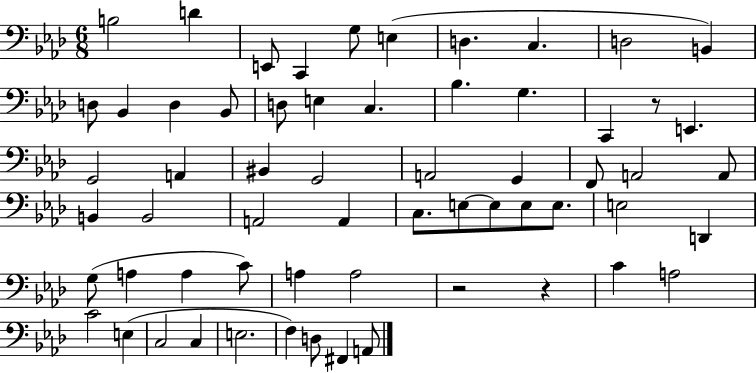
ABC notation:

X:1
T:
M:6/8
L:1/8
K:Ab clef=bass
=B,4 =D2 | =E,, C,,2 G, (=E,2 | =D,3 C,3 | =D,4 =B,,2) |
=D, B,,2 =D,2 B,, | =D, =E,2 C,3 | B,3 G,3 | C,,2 z =E,,3 |
G,,4 =A,,2 | ^B,,2 G,,4 | =A,,4 G,,2 | F,, =A,,4 =A,, |
=B,,2 =B,,4 | =A,,4 =A,,2 | C,3/2 =E,- =E, =E, =E,3/2 | =E,4 =D,,2 |
(G, =A,2 =A,2 C) | =A,2 =A,4 | z4 z2 | C2 =A,4 |
C4 (=E,2 | C,4 C,2 | =E,6 | F,2) =D, ^F,,2 =A,, |]